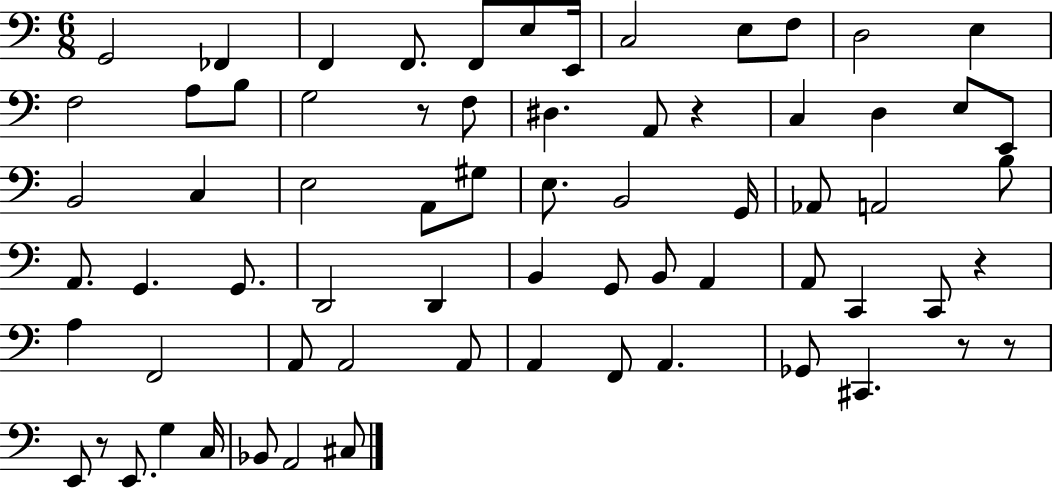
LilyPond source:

{
  \clef bass
  \numericTimeSignature
  \time 6/8
  \key c \major
  g,2 fes,4 | f,4 f,8. f,8 e8 e,16 | c2 e8 f8 | d2 e4 | \break f2 a8 b8 | g2 r8 f8 | dis4. a,8 r4 | c4 d4 e8 e,8 | \break b,2 c4 | e2 a,8 gis8 | e8. b,2 g,16 | aes,8 a,2 b8 | \break a,8. g,4. g,8. | d,2 d,4 | b,4 g,8 b,8 a,4 | a,8 c,4 c,8 r4 | \break a4 f,2 | a,8 a,2 a,8 | a,4 f,8 a,4. | ges,8 cis,4. r8 r8 | \break e,8 r8 e,8. g4 c16 | bes,8 a,2 cis8 | \bar "|."
}